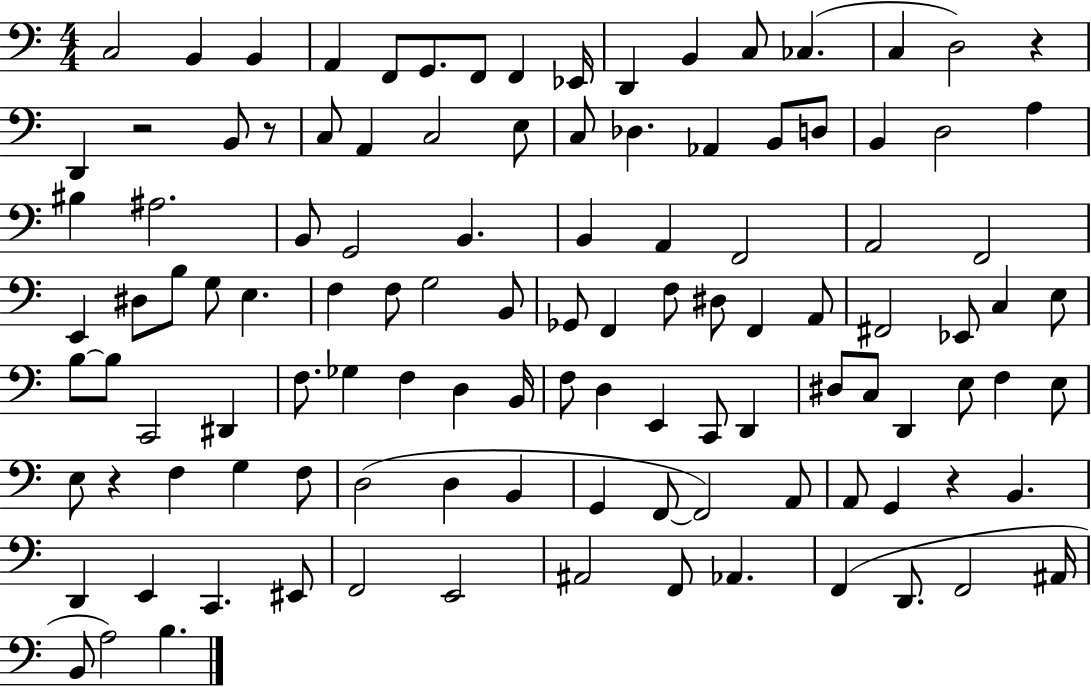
X:1
T:
M:4/4
L:1/8
K:C clef=bass
C,4 B,,2 B,,2 | A,,2 F,, G,,3/2 F,, F,,2 _E,,/2 | D,,2 B,,2 C, (_C,3 | C,2 D,4) z2 |
D,,2 z4 B,, z | C, A,,2 C,4 E, | C, _D,3 _A,,2 B,, =D, | B,,2 D,4 A,2 |
^B,2 ^A,6 | B,, G,,4 B,,3 | B,,2 A,,2 F,,4 | A,,4 F,,4 |
E,,2 ^D, B, G, E,3 | F,2 F, G,4 B,, | _G,, F,,2 F, ^D, F,,2 A,, | ^F,,4 _E,, C,2 =E, |
B,- B, C,,4 ^D,,2 | F,3/2 _G,2 F,2 D,2 B,,/2 | F, D,2 E,,2 C,, D,,2 | ^D, C, =D,,2 E, F,2 E, |
E, z2 F,2 G,2 F, | (D,4 D,2 B,,2 | G,,2 F,,- F,,4) A,, | A,, G,,2 z2 B,,3 |
D,,2 E,,2 C,,3 ^E,, | F,,4 E,,4 | ^A,,4 F,, _A,,3 | (F,,2 D,,3/2 F,,4 ^A,,/2 |
B,, A,4) B,3 |]